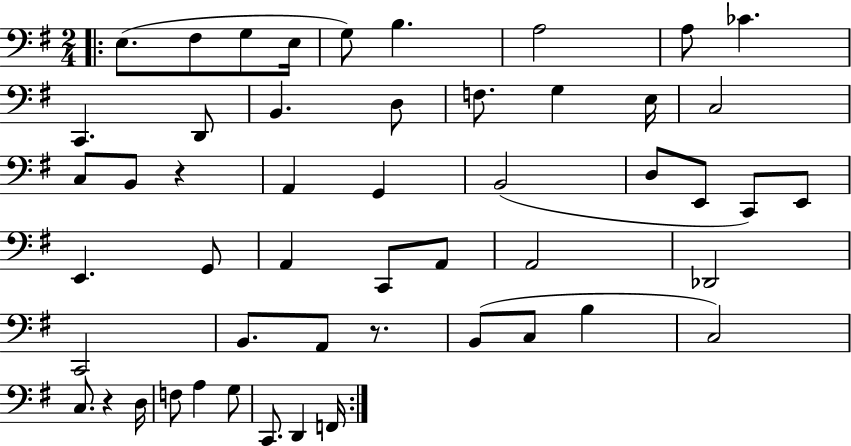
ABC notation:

X:1
T:
M:2/4
L:1/8
K:G clef=bass
|: (E,3/2 F, G, E,/2 | G,) B,3 | A,4 | A, _C3 |
C,,3 D,, | B,,3 D, | =F,3/2 G,2 E,/2 | C,4 |
C, B,, z2 | A,,2 G,,2 | (B,,4 | D, E,, C,,) E,, |
E,,3 G,, | A,,2 C,, A,, | A,,4 | _D,,4 |
C,,4 | B,,3/2 A,, z3/2 | (B,, C, B,2 | C,4) |
C,3/2 z2 D,/2 | =F, A,2 G, | C,,3/2 D,,2 =F,,/2 :|